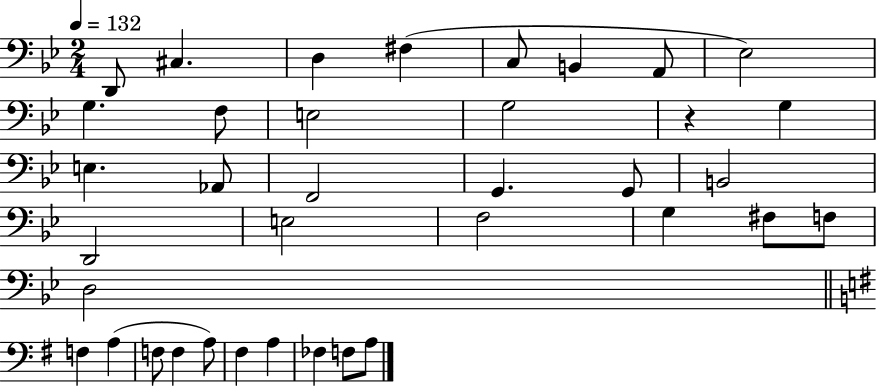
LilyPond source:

{
  \clef bass
  \numericTimeSignature
  \time 2/4
  \key bes \major
  \tempo 4 = 132
  d,8 cis4. | d4 fis4( | c8 b,4 a,8 | ees2) | \break g4. f8 | e2 | g2 | r4 g4 | \break e4. aes,8 | f,2 | g,4. g,8 | b,2 | \break d,2 | e2 | f2 | g4 fis8 f8 | \break d2 | \bar "||" \break \key g \major f4 a4( | f8 f4 a8) | fis4 a4 | fes4 f8 a8 | \break \bar "|."
}